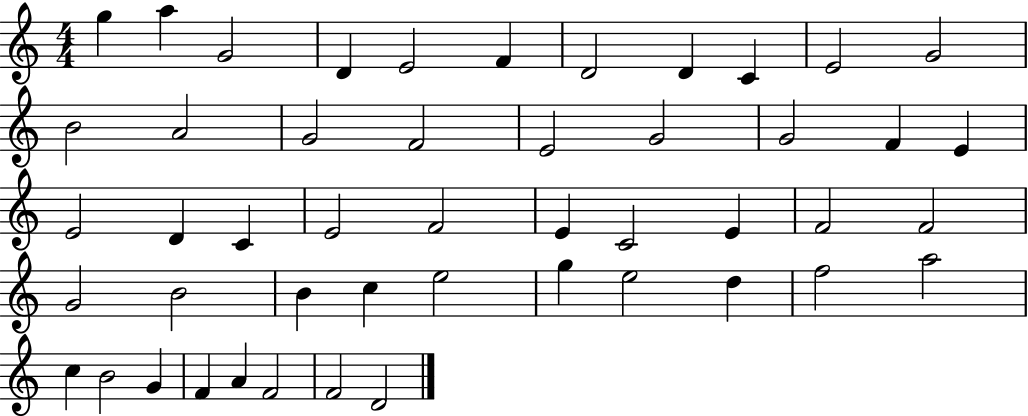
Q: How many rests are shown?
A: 0